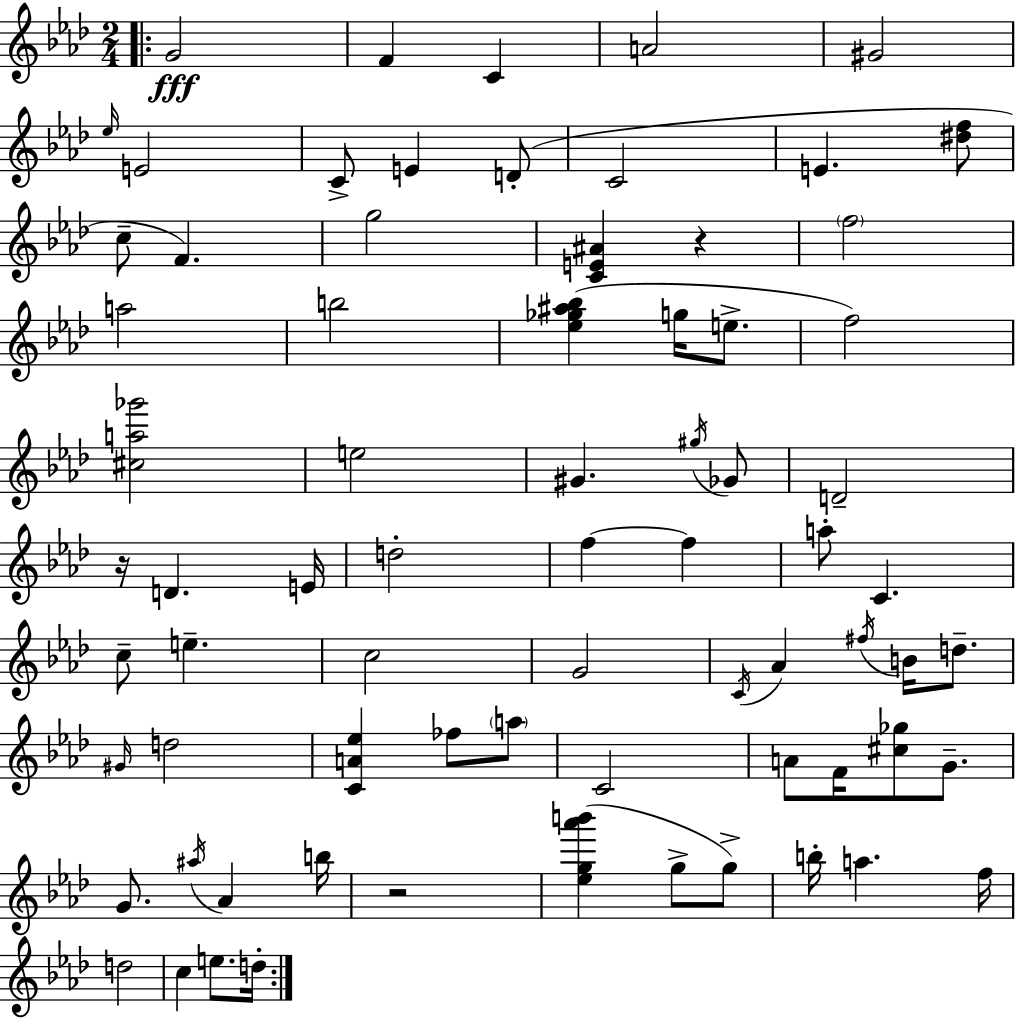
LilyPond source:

{
  \clef treble
  \numericTimeSignature
  \time 2/4
  \key aes \major
  \repeat volta 2 { \bar ".|:" g'2\fff | f'4 c'4 | a'2 | gis'2 | \break \grace { ees''16 } e'2 | c'8-> e'4 d'8-.( | c'2 | e'4. <dis'' f''>8 | \break c''8-- f'4.) | g''2 | <c' e' ais'>4 r4 | \parenthesize f''2 | \break a''2 | b''2 | <ees'' ges'' ais'' bes''>4( g''16 e''8.-> | f''2) | \break <cis'' a'' ges'''>2 | e''2 | gis'4. \acciaccatura { gis''16 } ges'8 | d'2-- | \break r16 d'4. e'16 | d''2-. | f''4~ f''4 | a''8-. c'4. | \break c''8-- e''4.-- | c''2 | g'2 | \acciaccatura { c'16 } aes'4 \acciaccatura { fis''16 } b'16 d''8.-- | \break \grace { gis'16 } d''2 | <c' a' ees''>4 fes''8 \parenthesize a''8 | c'2 | a'8 f'16 <cis'' ges''>8 g'8.-- | \break g'8. \acciaccatura { ais''16 } aes'4 b''16 | r2 | <ees'' g'' aes''' b'''>4( g''8-> g''8->) | b''16-. a''4. f''16 | \break d''2 | c''4 e''8. d''16-. | }
}